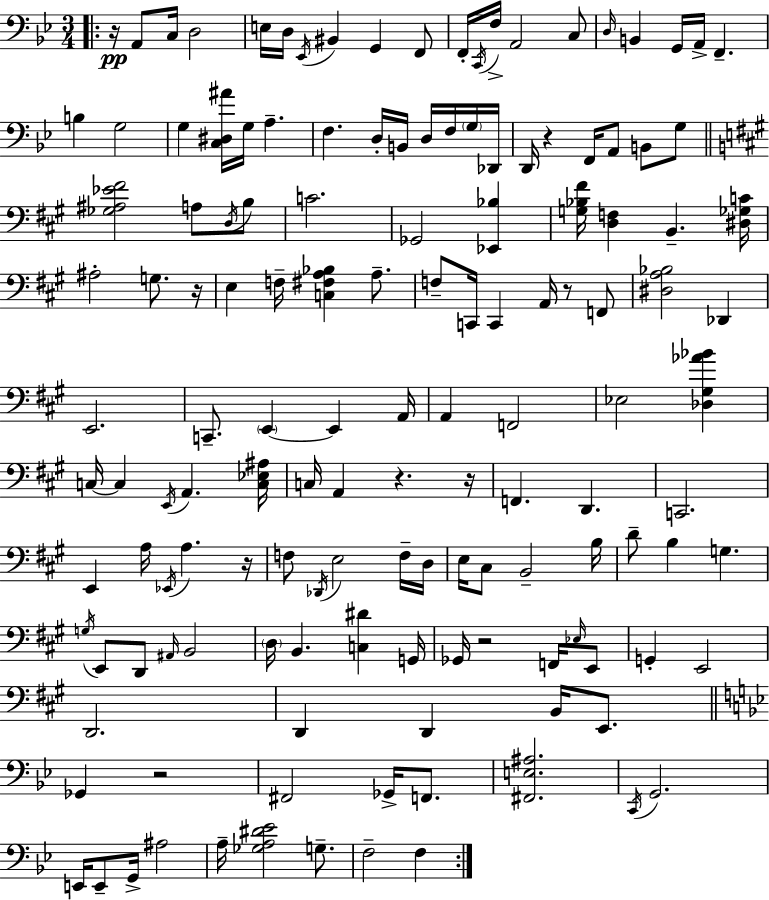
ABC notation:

X:1
T:
M:3/4
L:1/8
K:Gm clef=bass
|: !pp!z/2 A,, C,/2 D,4 | =E,/2 D,/2 {/_E,,/2} ^B,,2 G,,2 F,, | .F,,/2 {/C,,/2} !accent!F,/2 A,,4 C, | {D,/2} =B,,2 G,,/2 !accent!A,,/2 !tenuto!F,,3 |
=B,2 G,4 | G,2 [C,^D,^A]/2 G,/2 !tenuto!=A,3 | F,3 .D,/2 =B,,/2 D,/2 F,/2 G,/2 _D,,/2 | D,,/2 z2 F,,/2 A,, =B,, G, ||
K:A clef=bass
[_G,^A,_EF]4 =A, {/D,/2} B, | =C6 | _G,,4 [_E,,_B,]2 | [=G,_B,F]/2 [D,=F,]2 !tenuto!=B,,3 [^D,_G,=C]/2 |
.^A,4 =G,3/2 z/2 | E,2 !tenuto!=F,/2 [=C,^F,A,_B,]2 !tenuto!A,3/2 | !tenuto!=F, =C,,/2 =C,,2 A,,/2 z =F,, | [^D,A,_B,]4 _D,,2 |
E,,6 | !tenuto!=C,,3/2 E,,2- E,,2 A,,/2 | A,,2 =F,,4 | _E,4 [_D,G,_A_B]2 |
=C,/2- =C,2 {/E,,/2} A,,3 [=C,_E,^A,]/2 | =C,/2 A,,2 z3 z/2 | =F,,3 D,,3 | =C,,6 |
E,,2 A,/2 {/_E,,/2} A,3 z/2 | =F, {/_D,,/2} E,4 !tenuto!=F,/2 =D,/2 | E,/2 C, !tenuto!B,,4 B,/2 | !tenuto!D B,2 =G,3 |
{/=G,/2} E,, D,, {^A,,/2} B,,4 | D,/2 B,,3 [=C,^D]2 =G,,/2 | _G,,/2 z4 =F,,/2 {_E,/2} =E,, | .=G,,2 E,,4 |
D,,6 | D,,2 D,,2 B,,/2 E,,3/2 ||
K:Bb clef=bass
_G,,2 z4 | ^F,,4 !accent!_G,,/2 =F,,3/2 | [^F,,=E,^A,]6 | {/C,,/2} G,,6 |
=E,,/2 !tenuto!=E,, !accent!G,,/2 ^A,4 | !tenuto!A,/2 [_G,A,^DE]4 !tenuto!=G,3/2 | !tenuto!F,4 F,2 :|